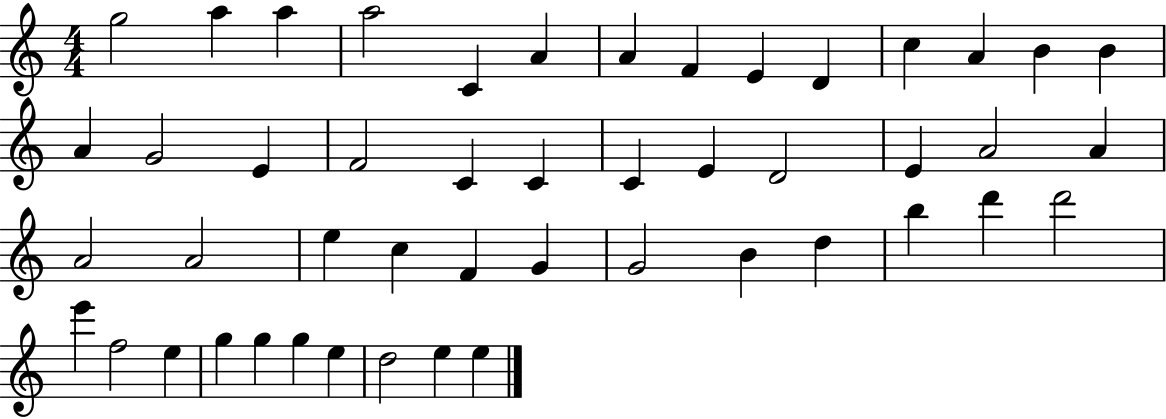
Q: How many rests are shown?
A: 0